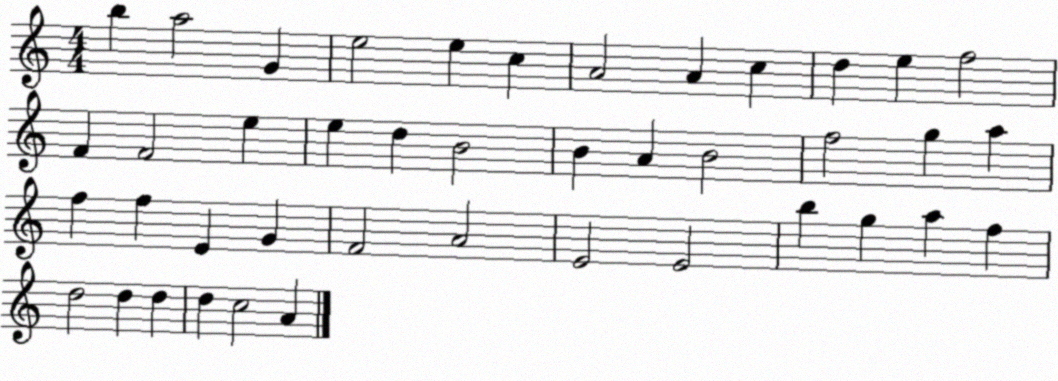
X:1
T:
M:4/4
L:1/8
K:C
b2 a4 G2 | e4 e2 c2 | A4 A2 c2 | d2 e2 f4 |
F2 F4 e2 | e2 d2 B4 | B2 A2 B4 | f4 g2 a2 |
f2 f2 E2 G2 | F4 A4 | E4 E4 | b2 g2 a2 f2 |
d4 d2 d2 | d2 c4 A2 |]